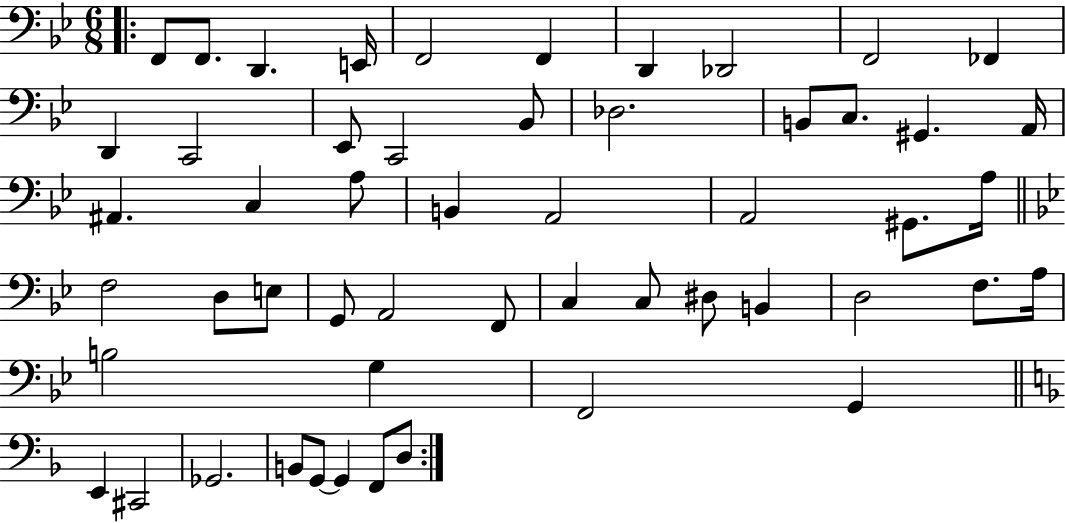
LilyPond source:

{
  \clef bass
  \numericTimeSignature
  \time 6/8
  \key bes \major
  \repeat volta 2 { \bar ".|:" f,8 f,8. d,4. e,16 | f,2 f,4 | d,4 des,2 | f,2 fes,4 | \break d,4 c,2 | ees,8 c,2 bes,8 | des2. | b,8 c8. gis,4. a,16 | \break ais,4. c4 a8 | b,4 a,2 | a,2 gis,8. a16 | \bar "||" \break \key bes \major f2 d8 e8 | g,8 a,2 f,8 | c4 c8 dis8 b,4 | d2 f8. a16 | \break b2 g4 | f,2 g,4 | \bar "||" \break \key f \major e,4 cis,2 | ges,2. | b,8 g,8~ g,4 f,8 d8 | }
}